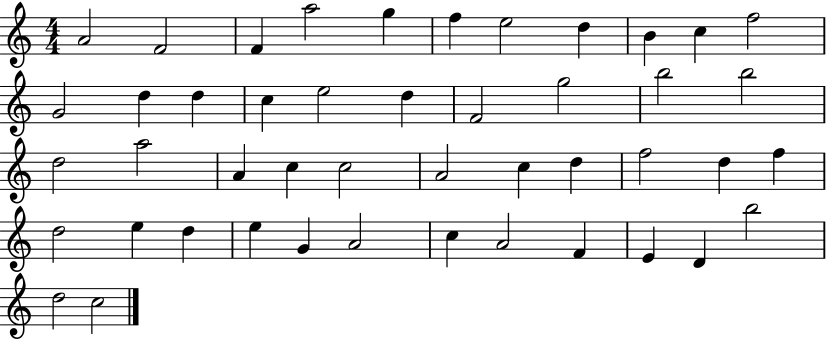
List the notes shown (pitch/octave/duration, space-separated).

A4/h F4/h F4/q A5/h G5/q F5/q E5/h D5/q B4/q C5/q F5/h G4/h D5/q D5/q C5/q E5/h D5/q F4/h G5/h B5/h B5/h D5/h A5/h A4/q C5/q C5/h A4/h C5/q D5/q F5/h D5/q F5/q D5/h E5/q D5/q E5/q G4/q A4/h C5/q A4/h F4/q E4/q D4/q B5/h D5/h C5/h